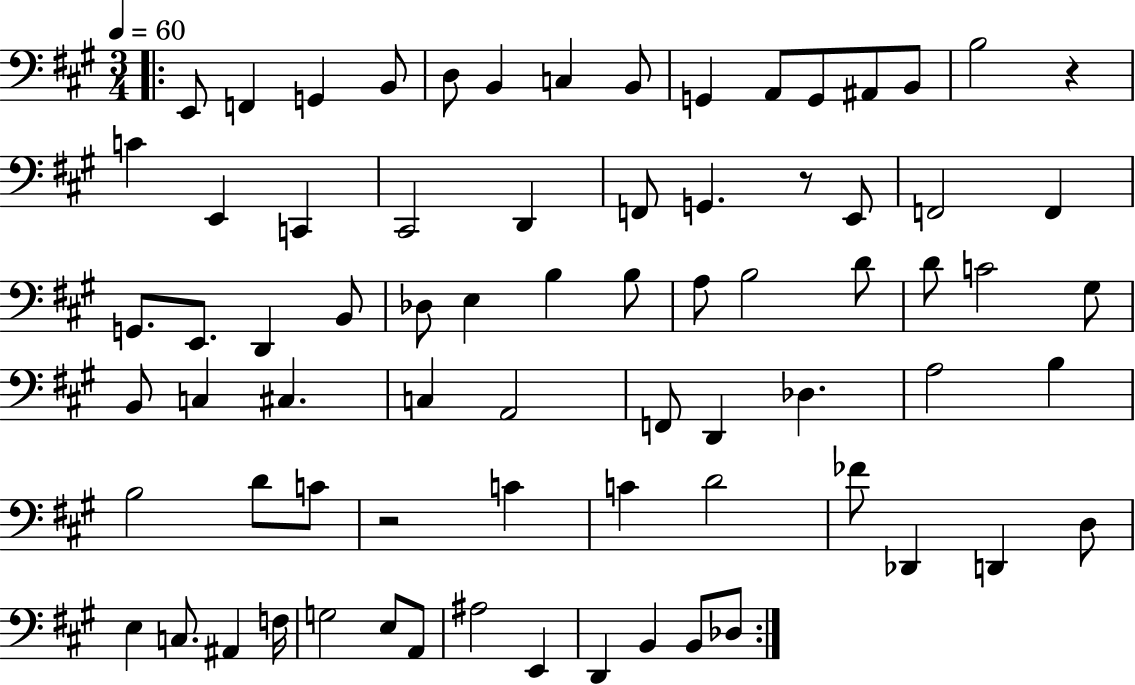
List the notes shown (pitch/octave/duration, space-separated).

E2/e F2/q G2/q B2/e D3/e B2/q C3/q B2/e G2/q A2/e G2/e A#2/e B2/e B3/h R/q C4/q E2/q C2/q C#2/h D2/q F2/e G2/q. R/e E2/e F2/h F2/q G2/e. E2/e. D2/q B2/e Db3/e E3/q B3/q B3/e A3/e B3/h D4/e D4/e C4/h G#3/e B2/e C3/q C#3/q. C3/q A2/h F2/e D2/q Db3/q. A3/h B3/q B3/h D4/e C4/e R/h C4/q C4/q D4/h Fb4/e Db2/q D2/q D3/e E3/q C3/e. A#2/q F3/s G3/h E3/e A2/e A#3/h E2/q D2/q B2/q B2/e Db3/e